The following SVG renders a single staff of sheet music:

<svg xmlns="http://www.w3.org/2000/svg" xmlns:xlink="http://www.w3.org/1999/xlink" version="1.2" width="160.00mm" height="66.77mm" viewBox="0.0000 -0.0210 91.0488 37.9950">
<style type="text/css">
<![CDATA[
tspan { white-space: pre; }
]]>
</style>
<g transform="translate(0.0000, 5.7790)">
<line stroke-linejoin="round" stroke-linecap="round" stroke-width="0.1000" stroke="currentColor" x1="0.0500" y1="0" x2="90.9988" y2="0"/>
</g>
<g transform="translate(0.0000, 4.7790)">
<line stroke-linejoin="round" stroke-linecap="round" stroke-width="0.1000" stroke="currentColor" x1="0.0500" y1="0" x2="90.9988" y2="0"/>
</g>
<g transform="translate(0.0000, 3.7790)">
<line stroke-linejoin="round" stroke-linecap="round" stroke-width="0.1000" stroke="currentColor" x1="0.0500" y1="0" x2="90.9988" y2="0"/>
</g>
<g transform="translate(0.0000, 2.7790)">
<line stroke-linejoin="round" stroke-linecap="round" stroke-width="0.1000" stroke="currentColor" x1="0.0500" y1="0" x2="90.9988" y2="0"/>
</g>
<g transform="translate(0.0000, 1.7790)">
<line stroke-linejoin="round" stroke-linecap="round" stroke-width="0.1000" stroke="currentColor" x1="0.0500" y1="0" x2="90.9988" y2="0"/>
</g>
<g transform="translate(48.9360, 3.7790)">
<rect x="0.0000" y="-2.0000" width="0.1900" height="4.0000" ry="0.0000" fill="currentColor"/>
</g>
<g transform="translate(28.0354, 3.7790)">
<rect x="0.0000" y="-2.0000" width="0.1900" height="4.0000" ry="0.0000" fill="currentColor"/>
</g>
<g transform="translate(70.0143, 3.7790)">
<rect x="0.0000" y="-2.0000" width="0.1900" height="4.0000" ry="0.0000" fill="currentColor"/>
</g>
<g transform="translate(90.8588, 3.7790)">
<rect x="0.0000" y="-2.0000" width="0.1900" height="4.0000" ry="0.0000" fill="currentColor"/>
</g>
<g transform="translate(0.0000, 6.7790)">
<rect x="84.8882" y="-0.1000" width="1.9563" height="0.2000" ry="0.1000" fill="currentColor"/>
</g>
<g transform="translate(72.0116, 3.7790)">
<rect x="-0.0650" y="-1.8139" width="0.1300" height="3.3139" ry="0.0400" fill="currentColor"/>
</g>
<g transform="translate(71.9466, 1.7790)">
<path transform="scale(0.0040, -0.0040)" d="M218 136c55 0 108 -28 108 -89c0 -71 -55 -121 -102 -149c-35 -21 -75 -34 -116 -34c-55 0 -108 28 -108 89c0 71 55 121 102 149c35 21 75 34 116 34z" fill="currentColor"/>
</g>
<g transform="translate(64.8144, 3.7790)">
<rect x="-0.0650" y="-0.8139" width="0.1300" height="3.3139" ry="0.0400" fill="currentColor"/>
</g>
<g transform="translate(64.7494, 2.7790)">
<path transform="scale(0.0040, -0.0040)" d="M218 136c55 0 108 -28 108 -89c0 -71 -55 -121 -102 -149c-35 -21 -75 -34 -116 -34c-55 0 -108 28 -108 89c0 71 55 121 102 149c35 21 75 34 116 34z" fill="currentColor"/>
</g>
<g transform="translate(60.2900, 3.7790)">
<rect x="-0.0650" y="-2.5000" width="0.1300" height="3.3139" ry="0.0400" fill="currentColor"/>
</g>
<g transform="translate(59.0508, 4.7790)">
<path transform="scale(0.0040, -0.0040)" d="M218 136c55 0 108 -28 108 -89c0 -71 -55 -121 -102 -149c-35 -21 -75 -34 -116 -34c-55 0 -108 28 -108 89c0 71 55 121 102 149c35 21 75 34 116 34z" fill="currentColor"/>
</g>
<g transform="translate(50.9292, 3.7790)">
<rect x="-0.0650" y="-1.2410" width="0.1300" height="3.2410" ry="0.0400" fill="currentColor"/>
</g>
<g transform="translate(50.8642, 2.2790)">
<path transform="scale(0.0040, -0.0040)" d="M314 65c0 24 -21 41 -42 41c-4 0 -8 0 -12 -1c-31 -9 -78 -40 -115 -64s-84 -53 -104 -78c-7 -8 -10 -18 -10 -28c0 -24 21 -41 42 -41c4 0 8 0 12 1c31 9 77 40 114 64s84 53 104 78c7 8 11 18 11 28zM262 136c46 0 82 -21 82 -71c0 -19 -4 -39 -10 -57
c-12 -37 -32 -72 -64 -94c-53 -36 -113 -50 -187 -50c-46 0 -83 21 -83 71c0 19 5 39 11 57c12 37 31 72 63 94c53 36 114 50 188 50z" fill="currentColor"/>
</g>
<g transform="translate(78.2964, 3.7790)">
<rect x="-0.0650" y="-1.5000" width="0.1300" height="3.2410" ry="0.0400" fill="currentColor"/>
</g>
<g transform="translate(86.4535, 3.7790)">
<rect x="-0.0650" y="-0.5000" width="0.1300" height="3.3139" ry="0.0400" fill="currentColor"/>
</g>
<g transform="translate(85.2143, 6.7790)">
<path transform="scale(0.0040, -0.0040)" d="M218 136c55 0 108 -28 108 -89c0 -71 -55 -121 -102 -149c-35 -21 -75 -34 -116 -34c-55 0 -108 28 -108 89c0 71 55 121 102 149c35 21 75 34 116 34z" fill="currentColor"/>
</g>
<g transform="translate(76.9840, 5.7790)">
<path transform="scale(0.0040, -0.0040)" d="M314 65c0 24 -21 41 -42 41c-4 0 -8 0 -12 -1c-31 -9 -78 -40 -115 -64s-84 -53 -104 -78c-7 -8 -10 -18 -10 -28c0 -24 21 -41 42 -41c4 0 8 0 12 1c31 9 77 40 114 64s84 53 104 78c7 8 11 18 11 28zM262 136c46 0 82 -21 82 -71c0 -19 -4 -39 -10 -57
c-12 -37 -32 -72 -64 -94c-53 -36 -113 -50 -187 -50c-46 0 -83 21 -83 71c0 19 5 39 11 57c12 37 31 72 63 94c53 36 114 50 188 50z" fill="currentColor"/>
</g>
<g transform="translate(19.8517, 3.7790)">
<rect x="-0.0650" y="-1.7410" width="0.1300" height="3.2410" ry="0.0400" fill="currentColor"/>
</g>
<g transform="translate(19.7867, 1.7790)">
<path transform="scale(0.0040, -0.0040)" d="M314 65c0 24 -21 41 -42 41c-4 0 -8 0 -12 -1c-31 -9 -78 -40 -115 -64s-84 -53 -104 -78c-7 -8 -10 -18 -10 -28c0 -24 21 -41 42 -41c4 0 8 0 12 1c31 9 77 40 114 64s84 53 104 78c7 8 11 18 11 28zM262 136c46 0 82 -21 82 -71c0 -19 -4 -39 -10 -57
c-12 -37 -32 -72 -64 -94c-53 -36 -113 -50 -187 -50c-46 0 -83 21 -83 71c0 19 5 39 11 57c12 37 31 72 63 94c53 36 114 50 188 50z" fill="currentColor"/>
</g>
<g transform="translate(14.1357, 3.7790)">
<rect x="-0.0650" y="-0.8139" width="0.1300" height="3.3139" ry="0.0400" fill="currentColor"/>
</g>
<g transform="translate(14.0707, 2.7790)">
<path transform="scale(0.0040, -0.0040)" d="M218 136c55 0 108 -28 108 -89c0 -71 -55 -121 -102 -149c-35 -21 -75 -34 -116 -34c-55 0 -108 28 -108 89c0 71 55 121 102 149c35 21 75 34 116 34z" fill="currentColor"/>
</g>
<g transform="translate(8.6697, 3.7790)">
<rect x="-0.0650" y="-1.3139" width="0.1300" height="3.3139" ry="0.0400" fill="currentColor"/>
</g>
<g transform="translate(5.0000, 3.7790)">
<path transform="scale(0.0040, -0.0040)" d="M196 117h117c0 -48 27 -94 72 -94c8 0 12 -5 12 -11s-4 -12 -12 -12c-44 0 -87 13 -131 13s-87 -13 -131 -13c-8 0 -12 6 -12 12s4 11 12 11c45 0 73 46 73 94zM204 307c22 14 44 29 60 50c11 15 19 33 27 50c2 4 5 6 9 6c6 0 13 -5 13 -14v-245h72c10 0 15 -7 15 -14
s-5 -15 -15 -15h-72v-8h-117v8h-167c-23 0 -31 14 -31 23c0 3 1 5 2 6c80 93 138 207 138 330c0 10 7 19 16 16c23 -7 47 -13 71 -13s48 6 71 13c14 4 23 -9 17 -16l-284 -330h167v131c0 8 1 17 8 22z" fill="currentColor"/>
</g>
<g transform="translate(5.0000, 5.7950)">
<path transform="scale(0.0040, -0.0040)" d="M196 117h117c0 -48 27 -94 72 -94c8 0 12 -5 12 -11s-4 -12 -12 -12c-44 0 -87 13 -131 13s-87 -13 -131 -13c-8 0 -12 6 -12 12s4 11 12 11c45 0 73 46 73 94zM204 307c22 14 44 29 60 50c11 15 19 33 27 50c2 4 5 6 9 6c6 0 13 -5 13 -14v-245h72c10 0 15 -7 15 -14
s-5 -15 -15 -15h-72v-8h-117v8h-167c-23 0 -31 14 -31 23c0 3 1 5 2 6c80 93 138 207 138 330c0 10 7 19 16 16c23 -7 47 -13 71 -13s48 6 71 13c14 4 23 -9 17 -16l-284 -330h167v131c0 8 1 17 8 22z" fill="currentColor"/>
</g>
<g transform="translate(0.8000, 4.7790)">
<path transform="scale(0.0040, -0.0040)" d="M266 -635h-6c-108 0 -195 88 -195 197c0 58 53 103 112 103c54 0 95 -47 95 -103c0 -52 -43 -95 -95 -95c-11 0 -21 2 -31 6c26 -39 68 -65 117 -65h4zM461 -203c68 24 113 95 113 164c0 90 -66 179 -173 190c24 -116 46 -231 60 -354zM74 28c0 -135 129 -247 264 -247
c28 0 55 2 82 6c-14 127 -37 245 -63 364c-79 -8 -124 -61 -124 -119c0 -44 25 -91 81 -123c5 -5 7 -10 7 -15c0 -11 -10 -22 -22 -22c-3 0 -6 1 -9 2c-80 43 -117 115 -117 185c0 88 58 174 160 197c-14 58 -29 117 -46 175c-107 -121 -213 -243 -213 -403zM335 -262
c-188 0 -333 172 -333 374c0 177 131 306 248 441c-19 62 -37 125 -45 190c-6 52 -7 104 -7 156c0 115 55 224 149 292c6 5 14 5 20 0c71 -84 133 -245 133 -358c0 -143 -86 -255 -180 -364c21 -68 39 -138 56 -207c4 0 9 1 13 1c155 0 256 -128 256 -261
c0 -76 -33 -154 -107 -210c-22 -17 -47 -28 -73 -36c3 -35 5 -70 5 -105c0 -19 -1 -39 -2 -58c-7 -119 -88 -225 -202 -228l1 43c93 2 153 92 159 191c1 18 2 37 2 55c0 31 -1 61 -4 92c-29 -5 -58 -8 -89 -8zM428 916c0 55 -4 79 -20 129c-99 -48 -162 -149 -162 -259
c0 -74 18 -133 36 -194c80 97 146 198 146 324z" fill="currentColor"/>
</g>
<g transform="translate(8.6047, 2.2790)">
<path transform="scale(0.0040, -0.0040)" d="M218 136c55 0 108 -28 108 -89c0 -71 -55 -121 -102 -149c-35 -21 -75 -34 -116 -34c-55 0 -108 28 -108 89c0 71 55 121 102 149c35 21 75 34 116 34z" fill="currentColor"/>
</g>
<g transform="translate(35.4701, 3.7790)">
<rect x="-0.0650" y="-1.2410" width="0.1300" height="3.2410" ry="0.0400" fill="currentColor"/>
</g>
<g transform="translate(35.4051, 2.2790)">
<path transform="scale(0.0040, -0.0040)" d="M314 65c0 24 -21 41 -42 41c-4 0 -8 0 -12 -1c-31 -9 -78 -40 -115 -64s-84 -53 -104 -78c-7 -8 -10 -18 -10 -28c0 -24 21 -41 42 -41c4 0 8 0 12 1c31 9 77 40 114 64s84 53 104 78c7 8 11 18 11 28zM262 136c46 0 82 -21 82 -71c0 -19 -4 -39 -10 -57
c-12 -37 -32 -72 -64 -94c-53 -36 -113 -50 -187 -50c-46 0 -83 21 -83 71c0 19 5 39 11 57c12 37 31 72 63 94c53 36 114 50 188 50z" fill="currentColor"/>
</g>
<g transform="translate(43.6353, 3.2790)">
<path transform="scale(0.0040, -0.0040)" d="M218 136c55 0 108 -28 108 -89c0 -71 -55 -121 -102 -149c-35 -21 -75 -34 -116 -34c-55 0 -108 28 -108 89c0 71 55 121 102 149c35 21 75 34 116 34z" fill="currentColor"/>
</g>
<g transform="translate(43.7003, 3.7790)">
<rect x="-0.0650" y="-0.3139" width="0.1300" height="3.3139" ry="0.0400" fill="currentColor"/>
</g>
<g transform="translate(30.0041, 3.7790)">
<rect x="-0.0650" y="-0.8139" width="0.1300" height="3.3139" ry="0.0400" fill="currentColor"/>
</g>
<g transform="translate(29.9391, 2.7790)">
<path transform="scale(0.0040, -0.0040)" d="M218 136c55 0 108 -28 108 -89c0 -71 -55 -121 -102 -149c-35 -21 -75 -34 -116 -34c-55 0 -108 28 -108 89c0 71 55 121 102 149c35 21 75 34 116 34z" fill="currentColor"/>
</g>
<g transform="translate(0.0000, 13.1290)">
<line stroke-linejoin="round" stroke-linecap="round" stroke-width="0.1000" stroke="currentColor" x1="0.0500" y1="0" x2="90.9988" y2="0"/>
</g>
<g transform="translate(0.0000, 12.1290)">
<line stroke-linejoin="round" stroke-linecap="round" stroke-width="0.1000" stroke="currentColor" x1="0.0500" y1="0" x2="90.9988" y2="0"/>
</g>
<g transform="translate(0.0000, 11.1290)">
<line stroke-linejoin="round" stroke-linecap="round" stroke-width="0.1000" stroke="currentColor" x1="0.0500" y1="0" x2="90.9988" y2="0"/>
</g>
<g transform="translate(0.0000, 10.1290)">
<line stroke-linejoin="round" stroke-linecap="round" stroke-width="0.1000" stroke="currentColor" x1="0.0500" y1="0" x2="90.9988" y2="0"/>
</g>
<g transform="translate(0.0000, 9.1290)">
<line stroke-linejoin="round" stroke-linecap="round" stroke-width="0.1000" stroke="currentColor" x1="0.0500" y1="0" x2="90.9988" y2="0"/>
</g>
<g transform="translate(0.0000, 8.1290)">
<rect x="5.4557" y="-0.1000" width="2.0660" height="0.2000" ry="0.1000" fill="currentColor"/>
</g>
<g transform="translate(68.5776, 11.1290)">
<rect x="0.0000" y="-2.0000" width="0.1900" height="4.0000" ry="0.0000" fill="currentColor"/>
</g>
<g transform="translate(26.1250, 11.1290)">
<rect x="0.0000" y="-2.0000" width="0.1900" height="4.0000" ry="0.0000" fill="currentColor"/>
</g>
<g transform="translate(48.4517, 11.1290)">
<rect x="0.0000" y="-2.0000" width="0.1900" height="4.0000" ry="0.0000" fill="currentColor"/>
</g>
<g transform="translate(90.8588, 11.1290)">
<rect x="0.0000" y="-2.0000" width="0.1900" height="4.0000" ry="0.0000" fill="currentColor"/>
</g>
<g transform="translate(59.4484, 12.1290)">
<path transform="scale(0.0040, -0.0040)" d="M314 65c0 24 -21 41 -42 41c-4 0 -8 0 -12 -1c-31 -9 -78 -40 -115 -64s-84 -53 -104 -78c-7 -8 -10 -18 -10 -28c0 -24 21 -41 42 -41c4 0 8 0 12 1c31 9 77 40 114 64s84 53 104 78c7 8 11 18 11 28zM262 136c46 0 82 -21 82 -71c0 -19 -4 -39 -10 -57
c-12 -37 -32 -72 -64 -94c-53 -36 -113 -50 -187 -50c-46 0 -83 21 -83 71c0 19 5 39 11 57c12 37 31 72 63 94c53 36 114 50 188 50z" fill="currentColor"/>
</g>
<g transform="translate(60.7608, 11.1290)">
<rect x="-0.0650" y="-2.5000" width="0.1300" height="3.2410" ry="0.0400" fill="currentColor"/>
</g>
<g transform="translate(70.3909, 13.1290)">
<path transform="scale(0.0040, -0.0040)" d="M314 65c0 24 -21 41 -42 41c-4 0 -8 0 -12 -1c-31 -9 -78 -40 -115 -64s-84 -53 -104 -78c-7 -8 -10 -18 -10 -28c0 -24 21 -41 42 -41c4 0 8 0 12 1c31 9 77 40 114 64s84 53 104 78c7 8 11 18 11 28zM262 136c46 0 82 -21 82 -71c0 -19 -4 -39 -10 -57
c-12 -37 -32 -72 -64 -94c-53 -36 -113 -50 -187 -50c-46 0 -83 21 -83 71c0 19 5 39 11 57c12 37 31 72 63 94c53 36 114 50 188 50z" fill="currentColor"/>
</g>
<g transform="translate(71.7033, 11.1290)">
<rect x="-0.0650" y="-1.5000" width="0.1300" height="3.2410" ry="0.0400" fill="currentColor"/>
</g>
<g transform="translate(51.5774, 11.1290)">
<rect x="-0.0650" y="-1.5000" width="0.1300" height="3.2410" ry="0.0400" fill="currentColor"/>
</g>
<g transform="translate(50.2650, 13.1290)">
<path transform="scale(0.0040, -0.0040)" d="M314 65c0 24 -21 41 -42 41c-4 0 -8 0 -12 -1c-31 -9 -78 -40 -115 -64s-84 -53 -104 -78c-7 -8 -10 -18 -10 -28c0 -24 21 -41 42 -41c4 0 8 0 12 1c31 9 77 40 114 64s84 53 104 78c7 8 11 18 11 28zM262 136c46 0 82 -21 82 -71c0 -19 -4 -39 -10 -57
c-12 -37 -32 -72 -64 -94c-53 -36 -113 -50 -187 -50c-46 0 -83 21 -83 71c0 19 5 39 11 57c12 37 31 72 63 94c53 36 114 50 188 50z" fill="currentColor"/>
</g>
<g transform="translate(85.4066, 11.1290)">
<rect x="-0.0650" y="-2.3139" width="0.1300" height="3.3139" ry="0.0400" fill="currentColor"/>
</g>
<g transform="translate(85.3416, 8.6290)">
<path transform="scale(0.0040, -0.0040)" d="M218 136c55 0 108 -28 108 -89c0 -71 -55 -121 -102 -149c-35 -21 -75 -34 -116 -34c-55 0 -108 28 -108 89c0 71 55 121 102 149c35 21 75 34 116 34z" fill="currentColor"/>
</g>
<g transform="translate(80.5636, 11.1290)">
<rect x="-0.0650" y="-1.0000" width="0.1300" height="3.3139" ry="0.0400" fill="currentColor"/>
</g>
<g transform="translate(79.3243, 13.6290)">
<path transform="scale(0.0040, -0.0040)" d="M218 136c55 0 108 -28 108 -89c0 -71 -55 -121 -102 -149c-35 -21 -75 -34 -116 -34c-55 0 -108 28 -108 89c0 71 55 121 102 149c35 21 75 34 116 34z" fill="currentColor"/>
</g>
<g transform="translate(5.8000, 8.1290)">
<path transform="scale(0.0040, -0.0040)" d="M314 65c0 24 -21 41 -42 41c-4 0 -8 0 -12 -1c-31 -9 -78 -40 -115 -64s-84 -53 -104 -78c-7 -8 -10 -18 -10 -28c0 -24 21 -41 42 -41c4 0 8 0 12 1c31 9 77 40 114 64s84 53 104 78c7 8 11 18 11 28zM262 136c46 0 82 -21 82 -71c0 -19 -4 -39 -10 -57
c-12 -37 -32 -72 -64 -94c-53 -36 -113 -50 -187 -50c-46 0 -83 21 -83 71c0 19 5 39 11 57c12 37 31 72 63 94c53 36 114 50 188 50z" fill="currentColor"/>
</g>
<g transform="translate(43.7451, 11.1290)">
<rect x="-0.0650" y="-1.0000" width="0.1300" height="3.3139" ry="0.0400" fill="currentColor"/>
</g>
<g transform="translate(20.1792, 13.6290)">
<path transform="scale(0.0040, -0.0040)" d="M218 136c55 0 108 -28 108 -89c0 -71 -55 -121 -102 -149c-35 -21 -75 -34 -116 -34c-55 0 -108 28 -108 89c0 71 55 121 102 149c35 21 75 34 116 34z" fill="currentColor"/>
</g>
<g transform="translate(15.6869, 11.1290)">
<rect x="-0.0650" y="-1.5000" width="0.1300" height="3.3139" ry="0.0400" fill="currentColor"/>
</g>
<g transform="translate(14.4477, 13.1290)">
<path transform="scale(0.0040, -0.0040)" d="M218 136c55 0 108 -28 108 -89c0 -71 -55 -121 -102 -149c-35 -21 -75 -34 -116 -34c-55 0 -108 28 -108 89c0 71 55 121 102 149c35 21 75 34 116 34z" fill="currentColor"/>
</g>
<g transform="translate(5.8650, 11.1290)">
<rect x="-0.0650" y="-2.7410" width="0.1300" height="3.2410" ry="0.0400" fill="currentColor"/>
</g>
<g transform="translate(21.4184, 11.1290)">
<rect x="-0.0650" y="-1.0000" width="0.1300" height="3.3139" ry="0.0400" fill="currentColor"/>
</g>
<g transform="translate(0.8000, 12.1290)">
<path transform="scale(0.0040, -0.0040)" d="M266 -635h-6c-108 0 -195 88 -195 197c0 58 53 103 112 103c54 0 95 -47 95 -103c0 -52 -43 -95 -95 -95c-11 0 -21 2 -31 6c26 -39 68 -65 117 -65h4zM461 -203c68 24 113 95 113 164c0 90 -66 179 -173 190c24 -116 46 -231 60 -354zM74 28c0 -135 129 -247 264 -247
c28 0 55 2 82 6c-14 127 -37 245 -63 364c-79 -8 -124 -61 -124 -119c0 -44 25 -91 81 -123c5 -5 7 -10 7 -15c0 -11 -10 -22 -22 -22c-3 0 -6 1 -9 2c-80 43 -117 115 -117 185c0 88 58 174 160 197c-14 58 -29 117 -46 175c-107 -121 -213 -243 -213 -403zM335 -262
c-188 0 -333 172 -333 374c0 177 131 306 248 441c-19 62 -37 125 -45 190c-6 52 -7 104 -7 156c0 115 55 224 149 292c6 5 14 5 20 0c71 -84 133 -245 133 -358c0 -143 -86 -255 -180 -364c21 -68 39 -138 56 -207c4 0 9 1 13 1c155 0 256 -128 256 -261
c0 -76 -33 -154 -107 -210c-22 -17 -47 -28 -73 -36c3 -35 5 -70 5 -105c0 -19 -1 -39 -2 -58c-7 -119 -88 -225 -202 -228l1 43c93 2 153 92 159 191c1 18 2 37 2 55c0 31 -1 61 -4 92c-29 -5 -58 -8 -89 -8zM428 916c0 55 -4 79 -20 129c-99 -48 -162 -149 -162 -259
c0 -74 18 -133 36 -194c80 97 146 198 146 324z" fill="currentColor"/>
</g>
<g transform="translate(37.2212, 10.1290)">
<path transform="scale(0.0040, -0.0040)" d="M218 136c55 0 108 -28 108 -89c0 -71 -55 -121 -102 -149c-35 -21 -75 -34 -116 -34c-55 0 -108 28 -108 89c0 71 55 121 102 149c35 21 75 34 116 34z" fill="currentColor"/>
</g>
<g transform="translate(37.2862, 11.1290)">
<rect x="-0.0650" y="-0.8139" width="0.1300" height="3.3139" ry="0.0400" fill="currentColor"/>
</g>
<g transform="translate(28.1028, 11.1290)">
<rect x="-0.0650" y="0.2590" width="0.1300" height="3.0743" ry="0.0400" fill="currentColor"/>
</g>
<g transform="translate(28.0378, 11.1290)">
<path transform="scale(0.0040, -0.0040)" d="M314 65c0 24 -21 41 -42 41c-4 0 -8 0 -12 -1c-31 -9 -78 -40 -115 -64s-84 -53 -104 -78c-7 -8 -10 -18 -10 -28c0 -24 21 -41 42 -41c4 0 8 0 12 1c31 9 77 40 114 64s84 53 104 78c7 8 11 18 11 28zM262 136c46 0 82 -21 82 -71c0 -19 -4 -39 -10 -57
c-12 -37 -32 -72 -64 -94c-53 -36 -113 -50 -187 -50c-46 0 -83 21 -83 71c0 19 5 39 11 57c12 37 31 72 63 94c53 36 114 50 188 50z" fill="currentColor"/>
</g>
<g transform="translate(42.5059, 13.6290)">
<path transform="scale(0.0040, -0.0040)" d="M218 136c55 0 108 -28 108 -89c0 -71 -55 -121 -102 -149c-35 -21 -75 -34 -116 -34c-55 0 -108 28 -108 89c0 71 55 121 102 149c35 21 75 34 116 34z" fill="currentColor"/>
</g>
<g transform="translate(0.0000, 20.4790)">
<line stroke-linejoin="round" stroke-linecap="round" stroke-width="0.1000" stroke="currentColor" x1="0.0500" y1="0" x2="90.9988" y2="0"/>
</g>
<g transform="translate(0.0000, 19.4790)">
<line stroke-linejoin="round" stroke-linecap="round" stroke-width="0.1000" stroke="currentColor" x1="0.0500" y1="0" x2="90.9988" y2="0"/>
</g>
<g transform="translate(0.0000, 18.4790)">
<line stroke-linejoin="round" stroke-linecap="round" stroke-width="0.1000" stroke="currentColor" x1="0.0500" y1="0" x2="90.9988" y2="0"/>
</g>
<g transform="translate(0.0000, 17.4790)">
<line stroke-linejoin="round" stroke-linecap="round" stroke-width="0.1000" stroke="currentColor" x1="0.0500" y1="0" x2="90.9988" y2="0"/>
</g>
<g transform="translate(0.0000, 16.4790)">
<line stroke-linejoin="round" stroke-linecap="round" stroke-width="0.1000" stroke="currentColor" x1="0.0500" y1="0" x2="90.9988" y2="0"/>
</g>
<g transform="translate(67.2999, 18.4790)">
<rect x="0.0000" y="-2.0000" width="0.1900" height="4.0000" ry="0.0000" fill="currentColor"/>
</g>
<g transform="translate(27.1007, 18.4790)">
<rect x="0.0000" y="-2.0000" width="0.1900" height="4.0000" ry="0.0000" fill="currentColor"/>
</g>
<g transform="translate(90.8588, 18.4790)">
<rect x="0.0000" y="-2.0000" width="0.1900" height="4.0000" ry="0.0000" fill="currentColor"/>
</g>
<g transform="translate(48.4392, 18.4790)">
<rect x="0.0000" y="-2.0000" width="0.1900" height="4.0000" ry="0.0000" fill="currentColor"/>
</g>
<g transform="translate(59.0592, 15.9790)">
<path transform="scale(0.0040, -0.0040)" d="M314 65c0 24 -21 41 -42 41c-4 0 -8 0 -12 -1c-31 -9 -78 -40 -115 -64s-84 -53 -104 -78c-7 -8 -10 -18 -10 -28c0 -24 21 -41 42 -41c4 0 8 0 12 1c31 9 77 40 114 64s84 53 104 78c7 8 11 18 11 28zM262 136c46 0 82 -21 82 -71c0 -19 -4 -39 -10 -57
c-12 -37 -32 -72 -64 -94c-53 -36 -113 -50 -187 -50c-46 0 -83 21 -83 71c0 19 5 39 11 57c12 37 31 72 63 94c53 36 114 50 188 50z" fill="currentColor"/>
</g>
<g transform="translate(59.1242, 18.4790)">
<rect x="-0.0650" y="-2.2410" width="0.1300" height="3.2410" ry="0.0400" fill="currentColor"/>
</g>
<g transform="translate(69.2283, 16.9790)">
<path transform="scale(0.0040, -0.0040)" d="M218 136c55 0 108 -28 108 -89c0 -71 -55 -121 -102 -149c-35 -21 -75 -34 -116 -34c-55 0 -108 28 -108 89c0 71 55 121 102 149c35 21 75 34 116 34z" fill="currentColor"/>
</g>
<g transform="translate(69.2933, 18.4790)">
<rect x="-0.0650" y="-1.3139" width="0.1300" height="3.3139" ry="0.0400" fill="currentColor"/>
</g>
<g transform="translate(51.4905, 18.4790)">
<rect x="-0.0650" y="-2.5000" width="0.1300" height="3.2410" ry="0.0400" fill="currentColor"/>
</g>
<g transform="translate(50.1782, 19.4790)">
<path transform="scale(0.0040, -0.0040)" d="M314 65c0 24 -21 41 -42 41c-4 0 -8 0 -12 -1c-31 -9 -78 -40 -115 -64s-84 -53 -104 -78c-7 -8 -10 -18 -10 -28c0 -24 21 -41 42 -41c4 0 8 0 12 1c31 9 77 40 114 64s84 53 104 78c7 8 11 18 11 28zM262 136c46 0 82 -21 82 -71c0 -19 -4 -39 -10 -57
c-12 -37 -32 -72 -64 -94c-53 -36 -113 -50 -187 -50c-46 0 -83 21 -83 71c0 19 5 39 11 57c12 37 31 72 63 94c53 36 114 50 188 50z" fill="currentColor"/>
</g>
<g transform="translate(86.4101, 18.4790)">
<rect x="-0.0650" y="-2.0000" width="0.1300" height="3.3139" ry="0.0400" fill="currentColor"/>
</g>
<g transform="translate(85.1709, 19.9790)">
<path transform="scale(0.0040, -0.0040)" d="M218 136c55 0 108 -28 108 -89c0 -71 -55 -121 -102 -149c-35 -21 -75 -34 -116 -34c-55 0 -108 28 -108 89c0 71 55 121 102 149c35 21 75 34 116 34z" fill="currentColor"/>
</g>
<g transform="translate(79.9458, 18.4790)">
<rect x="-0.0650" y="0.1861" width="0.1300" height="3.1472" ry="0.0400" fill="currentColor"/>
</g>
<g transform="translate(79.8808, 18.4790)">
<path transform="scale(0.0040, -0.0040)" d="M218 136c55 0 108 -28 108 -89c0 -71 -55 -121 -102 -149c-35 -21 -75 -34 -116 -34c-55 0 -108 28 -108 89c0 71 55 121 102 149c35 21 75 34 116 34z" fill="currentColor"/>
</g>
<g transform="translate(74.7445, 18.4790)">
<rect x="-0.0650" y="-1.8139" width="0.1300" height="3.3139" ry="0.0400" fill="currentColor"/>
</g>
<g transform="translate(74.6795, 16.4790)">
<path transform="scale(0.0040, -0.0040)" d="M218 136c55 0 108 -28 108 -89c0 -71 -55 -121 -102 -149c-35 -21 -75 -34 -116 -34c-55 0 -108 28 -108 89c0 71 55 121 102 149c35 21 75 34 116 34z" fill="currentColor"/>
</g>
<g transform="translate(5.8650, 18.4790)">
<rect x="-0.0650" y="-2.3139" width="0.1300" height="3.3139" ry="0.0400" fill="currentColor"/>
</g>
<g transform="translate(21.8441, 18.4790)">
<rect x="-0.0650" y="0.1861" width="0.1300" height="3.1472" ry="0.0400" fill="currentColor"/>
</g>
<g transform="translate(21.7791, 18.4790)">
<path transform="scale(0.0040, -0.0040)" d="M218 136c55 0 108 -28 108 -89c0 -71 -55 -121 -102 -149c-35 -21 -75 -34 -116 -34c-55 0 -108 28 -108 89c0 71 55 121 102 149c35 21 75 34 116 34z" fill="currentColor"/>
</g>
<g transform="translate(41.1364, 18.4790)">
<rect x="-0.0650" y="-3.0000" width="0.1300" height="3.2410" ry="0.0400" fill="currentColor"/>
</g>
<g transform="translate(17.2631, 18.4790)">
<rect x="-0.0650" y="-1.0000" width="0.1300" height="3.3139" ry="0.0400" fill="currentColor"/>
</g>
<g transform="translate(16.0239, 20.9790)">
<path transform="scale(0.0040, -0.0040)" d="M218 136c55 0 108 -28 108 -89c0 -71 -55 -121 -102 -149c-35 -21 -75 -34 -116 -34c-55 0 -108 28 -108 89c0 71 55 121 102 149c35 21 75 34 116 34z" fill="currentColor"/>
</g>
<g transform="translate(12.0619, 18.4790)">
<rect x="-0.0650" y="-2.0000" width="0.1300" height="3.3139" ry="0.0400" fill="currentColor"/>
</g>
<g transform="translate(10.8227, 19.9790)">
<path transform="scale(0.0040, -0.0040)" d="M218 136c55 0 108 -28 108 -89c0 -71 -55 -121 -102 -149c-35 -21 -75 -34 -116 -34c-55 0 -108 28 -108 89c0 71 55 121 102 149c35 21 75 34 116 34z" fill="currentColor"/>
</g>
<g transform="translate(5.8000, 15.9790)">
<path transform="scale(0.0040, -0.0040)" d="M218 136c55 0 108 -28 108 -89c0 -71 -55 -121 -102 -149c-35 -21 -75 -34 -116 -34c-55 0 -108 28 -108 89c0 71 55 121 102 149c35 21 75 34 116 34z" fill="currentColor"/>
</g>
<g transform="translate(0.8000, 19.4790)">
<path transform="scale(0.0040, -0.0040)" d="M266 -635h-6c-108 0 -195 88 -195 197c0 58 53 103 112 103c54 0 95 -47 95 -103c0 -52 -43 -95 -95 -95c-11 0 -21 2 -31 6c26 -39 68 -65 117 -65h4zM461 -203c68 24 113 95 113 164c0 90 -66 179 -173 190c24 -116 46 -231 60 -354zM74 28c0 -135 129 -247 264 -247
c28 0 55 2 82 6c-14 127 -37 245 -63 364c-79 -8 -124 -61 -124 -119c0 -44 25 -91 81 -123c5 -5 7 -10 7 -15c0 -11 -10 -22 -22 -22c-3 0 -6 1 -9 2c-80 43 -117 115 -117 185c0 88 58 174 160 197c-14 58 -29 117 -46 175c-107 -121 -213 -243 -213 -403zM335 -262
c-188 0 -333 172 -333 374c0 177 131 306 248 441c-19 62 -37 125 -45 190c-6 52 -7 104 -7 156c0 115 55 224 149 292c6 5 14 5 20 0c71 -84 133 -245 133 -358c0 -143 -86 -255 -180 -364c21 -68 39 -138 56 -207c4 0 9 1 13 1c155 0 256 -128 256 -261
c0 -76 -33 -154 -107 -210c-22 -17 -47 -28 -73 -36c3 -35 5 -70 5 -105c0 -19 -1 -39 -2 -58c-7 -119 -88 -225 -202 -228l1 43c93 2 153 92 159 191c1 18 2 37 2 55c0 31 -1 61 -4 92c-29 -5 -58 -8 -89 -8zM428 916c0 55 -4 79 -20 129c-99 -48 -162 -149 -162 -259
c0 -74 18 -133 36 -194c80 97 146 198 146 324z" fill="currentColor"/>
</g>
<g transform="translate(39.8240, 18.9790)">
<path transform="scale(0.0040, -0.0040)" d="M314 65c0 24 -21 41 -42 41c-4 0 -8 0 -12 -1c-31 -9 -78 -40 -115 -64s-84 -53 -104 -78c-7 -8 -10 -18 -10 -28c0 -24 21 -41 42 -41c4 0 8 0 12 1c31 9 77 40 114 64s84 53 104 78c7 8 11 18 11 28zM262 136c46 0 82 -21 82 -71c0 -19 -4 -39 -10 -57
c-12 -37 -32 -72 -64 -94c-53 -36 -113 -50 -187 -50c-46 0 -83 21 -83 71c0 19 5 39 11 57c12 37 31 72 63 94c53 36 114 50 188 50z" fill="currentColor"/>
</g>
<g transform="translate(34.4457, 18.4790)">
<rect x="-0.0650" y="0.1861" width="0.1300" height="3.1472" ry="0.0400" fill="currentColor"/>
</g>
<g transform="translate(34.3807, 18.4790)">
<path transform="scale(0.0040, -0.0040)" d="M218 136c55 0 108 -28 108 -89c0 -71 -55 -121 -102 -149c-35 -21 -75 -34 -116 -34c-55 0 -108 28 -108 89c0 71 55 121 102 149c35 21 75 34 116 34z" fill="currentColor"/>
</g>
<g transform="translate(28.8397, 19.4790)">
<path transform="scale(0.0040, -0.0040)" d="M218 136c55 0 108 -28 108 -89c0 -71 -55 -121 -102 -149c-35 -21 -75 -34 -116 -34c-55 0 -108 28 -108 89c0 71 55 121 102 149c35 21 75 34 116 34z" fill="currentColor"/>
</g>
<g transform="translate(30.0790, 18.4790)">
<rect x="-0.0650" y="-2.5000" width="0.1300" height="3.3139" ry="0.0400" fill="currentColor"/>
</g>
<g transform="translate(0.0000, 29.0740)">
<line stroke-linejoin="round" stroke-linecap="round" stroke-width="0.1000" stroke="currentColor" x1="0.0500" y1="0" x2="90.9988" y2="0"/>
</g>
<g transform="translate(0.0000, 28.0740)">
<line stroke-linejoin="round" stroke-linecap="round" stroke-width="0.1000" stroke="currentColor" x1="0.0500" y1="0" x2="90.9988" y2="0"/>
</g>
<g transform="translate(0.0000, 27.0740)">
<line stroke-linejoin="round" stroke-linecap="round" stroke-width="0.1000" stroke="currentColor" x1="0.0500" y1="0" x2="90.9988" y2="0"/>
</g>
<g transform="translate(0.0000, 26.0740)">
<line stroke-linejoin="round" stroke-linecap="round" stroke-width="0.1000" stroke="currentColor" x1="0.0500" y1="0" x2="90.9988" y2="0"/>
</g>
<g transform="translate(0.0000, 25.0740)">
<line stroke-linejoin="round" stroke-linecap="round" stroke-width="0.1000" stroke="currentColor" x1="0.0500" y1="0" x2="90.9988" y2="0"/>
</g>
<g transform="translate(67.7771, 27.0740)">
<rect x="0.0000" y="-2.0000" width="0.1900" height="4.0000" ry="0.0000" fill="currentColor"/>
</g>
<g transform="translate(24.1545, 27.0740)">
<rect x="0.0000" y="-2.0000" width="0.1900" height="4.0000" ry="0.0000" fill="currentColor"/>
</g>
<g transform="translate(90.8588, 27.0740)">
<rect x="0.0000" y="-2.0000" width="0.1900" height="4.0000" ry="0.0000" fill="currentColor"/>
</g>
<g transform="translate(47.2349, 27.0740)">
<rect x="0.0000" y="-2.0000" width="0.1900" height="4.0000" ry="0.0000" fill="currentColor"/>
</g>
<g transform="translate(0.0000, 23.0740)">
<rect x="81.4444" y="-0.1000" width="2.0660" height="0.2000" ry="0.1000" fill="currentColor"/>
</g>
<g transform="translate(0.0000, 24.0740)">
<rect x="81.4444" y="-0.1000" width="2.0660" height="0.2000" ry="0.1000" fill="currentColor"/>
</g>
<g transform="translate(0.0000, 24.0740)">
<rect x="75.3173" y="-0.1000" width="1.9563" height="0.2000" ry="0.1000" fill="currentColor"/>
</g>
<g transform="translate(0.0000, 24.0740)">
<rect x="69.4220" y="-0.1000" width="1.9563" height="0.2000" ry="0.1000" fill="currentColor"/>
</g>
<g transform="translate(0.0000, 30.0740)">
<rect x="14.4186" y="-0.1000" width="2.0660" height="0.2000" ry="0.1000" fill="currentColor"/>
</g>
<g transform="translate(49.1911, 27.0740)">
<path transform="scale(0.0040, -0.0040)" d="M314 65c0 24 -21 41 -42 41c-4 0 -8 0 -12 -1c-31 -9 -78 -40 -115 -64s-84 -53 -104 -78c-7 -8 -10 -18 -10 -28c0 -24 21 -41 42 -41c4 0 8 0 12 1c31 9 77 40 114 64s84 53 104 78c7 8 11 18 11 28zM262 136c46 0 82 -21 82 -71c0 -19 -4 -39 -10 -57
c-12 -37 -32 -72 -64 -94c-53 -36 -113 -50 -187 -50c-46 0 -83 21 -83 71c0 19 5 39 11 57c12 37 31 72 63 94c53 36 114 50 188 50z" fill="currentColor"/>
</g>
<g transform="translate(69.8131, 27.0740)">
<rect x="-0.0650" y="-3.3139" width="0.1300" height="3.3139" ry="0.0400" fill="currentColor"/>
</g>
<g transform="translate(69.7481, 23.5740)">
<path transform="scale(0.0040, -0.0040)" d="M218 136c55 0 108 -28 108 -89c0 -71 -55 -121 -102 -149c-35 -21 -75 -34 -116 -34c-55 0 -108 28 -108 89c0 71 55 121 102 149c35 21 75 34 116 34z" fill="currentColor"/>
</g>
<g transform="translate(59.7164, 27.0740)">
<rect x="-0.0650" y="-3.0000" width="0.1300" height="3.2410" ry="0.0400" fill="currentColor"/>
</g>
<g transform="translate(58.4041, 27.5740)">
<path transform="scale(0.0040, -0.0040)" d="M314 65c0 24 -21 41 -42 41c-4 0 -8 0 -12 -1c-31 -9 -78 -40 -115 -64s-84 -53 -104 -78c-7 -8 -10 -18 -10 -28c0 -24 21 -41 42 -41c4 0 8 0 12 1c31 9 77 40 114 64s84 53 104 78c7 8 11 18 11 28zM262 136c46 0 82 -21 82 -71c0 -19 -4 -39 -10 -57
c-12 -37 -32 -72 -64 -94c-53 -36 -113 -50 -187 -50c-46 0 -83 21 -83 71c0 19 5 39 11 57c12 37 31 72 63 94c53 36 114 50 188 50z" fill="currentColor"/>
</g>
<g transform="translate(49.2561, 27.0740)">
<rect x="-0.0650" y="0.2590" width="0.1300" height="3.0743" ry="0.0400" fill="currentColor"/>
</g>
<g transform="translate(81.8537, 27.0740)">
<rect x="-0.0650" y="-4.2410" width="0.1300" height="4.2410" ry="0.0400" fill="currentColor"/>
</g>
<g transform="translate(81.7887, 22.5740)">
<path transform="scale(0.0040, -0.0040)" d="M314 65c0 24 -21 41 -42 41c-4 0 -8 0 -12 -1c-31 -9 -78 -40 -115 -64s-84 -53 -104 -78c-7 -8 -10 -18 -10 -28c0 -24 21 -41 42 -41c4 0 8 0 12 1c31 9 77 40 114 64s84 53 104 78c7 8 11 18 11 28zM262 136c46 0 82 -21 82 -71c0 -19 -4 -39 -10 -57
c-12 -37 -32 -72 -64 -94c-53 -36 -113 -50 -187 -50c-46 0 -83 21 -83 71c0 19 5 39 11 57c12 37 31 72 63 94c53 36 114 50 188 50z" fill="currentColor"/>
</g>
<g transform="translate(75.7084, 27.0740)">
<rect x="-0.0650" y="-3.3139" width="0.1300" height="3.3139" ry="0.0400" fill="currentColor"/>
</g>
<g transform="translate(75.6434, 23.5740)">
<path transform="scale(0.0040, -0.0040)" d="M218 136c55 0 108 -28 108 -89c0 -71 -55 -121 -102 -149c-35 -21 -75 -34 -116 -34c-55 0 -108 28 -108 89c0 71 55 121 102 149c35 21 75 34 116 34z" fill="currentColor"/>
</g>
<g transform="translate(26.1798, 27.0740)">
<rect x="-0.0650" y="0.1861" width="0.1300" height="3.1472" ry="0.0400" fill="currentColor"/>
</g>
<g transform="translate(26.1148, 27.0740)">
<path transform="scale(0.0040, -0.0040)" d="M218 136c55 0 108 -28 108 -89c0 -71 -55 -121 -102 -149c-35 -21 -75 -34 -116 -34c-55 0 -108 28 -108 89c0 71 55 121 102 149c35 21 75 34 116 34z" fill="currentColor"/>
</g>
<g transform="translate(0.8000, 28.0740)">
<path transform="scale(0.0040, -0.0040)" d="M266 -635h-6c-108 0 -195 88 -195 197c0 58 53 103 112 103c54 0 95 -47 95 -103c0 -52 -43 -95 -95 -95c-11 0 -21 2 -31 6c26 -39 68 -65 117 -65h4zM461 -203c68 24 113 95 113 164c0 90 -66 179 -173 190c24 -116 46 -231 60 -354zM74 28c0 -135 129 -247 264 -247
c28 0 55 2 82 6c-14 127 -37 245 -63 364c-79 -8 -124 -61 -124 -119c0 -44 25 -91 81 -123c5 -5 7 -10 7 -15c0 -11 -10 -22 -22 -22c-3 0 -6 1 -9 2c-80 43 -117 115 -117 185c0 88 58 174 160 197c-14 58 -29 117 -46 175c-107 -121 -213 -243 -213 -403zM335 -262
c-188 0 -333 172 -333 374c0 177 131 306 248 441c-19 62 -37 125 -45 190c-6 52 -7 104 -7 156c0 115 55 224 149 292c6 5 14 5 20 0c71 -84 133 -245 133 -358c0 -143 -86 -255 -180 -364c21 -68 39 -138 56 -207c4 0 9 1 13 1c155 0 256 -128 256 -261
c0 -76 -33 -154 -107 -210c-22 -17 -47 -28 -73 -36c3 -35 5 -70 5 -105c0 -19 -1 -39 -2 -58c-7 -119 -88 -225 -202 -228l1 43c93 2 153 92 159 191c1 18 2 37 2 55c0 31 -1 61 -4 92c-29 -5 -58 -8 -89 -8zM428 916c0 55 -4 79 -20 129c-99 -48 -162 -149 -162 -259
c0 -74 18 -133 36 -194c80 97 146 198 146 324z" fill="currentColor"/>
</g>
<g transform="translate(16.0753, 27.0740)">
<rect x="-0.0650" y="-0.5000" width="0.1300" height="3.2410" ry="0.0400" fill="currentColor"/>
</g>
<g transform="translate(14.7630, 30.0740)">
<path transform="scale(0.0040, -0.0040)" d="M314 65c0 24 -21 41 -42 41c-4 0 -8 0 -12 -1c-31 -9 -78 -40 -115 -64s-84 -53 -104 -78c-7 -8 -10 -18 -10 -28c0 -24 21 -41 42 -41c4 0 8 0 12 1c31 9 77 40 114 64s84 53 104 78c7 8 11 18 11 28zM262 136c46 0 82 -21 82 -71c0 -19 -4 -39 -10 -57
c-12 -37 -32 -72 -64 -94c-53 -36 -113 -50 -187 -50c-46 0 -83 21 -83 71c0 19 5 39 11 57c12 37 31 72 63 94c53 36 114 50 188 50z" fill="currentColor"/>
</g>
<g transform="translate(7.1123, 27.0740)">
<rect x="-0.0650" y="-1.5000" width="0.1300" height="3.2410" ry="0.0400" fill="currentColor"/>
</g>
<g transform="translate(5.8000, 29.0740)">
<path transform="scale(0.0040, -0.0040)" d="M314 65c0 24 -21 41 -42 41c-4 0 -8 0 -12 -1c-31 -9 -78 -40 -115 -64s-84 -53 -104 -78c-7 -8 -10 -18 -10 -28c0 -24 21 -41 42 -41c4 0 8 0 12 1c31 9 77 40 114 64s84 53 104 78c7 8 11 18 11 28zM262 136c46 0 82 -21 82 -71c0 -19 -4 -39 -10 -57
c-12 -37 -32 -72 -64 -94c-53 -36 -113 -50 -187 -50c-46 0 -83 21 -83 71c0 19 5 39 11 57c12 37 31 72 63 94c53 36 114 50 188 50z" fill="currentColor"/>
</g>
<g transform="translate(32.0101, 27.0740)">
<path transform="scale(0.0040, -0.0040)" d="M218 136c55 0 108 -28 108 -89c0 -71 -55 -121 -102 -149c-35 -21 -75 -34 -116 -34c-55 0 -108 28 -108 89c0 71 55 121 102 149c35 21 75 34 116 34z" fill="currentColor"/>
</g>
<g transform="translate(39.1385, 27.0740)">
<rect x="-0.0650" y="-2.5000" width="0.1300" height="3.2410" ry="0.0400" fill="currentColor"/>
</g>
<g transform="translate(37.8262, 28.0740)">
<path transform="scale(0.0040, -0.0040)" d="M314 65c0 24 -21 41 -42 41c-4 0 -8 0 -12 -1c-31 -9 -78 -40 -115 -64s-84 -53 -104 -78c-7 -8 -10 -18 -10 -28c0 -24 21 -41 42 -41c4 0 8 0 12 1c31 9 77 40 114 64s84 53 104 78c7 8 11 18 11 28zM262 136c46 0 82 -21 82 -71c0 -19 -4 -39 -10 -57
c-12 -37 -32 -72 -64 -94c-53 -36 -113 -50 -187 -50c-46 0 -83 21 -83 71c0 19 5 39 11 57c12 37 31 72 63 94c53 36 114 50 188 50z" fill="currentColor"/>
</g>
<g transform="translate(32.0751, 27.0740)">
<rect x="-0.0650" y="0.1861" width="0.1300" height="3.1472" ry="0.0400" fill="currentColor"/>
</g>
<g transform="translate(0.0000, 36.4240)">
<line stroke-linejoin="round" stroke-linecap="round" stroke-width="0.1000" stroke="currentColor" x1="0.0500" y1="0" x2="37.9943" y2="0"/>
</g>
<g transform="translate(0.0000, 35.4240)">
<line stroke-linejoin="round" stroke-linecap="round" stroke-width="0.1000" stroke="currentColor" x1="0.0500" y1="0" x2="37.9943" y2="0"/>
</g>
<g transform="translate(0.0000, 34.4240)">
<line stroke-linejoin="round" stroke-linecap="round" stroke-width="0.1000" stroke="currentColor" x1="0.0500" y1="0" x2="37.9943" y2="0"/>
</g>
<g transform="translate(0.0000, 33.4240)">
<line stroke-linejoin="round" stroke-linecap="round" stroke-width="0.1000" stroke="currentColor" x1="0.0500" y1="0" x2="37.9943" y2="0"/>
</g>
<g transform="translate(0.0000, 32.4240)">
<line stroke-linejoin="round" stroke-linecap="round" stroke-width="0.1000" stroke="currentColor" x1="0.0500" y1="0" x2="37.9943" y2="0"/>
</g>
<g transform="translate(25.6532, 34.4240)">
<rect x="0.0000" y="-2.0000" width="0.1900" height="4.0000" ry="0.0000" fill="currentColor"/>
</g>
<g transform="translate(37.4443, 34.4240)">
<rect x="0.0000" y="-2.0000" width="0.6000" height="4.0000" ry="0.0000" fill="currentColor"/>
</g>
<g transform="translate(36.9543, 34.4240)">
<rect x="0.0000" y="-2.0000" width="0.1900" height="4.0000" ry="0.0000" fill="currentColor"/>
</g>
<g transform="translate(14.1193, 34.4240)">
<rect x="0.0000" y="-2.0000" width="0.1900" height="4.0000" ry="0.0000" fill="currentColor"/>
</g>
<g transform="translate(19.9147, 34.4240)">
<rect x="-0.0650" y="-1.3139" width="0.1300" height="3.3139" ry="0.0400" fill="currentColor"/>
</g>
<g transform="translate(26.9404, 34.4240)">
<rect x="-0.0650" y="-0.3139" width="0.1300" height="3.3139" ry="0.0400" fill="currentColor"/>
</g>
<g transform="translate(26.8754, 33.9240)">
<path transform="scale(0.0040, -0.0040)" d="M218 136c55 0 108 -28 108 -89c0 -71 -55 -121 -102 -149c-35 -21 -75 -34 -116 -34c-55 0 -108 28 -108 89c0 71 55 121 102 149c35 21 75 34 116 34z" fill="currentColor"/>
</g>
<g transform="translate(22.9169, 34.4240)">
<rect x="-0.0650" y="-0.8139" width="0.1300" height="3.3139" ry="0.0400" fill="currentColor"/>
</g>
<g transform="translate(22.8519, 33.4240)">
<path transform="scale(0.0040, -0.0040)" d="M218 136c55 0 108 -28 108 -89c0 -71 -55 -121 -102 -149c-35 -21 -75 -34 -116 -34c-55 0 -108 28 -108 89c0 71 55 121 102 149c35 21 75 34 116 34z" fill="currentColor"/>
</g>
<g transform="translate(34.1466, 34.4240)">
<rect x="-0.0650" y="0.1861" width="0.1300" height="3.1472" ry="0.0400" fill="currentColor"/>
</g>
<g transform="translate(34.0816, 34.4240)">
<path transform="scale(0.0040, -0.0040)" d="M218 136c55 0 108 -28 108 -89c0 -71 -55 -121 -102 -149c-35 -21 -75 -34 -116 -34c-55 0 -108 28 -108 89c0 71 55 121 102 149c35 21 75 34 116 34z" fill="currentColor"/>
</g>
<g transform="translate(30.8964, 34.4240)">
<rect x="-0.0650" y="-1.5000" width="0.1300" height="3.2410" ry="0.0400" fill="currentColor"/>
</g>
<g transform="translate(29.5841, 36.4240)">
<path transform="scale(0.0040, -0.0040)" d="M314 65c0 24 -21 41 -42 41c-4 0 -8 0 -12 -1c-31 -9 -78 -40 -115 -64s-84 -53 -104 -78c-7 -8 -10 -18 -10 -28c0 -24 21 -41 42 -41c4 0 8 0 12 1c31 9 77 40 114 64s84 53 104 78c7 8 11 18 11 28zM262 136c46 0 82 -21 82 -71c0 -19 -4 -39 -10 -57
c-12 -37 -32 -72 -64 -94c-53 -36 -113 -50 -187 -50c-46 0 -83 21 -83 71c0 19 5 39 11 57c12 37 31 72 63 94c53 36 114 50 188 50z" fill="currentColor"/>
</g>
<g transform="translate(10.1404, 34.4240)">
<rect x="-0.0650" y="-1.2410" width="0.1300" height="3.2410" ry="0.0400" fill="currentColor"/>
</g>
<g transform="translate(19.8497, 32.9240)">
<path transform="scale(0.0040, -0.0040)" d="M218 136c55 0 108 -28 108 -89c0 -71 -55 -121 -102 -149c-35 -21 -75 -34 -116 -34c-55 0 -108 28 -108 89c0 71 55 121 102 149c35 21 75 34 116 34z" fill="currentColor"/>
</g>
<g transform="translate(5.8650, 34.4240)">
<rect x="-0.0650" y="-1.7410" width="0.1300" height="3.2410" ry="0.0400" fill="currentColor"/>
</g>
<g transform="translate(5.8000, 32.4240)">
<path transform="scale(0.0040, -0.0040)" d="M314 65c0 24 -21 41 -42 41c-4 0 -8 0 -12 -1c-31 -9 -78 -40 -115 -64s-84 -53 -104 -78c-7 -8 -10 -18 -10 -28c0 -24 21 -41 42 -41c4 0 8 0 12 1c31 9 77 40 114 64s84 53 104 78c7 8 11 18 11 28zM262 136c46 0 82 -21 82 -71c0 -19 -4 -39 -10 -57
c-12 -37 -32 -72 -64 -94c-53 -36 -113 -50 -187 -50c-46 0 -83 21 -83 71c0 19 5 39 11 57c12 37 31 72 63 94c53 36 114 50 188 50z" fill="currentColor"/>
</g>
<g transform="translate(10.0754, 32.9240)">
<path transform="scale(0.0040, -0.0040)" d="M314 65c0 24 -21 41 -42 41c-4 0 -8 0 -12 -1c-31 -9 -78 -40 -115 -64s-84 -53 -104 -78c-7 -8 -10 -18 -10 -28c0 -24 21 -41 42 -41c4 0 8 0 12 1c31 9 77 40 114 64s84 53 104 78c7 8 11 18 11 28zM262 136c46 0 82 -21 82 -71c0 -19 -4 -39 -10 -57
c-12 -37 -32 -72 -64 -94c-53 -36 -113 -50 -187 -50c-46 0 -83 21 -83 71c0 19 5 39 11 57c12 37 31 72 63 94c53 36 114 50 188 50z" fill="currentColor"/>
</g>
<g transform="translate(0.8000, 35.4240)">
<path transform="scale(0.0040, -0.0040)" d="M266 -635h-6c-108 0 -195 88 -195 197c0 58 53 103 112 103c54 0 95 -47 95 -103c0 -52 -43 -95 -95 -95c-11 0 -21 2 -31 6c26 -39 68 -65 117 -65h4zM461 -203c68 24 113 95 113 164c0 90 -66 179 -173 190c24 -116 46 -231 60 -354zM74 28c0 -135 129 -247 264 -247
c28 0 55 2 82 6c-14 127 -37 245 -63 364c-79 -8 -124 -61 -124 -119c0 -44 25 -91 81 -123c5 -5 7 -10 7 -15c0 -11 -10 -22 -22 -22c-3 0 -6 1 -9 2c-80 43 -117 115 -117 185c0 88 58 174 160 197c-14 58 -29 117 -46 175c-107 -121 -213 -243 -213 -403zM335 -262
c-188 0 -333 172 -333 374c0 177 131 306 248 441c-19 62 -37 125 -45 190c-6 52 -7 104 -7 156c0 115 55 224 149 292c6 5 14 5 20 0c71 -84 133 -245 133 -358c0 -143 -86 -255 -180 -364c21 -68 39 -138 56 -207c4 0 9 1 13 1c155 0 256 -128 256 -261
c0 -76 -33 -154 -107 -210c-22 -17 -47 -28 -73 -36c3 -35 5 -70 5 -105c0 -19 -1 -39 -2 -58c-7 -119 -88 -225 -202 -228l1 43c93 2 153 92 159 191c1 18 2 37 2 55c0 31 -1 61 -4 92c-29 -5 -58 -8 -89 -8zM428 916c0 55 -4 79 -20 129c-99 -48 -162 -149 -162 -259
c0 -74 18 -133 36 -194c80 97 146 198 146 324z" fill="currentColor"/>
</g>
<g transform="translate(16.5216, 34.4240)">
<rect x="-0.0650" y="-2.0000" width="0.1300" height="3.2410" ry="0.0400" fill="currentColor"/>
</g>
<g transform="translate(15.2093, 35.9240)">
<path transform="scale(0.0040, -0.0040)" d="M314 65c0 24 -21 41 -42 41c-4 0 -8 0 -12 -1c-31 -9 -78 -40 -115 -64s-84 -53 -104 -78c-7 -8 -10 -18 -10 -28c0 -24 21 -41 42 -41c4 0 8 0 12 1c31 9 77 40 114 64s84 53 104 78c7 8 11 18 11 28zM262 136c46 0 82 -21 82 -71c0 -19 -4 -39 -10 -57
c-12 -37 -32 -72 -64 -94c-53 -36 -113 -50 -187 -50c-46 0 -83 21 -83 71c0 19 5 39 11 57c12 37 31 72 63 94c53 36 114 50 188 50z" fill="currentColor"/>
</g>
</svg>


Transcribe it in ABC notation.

X:1
T:
M:4/4
L:1/8
K:C
e2 d2 f4 | d2 e4 c2 | e4 G2 d2 | f2 E4 C2 |
a4 E2 D2 | B4 d2 D2 | E4 G4 | E4 D2 g2 |
g2 F2 D2 B2 | G2 B2 A4 | G4 g4 | e2 f2 B2 F2 |
E4 C4 | B2 B2 G4 | B4 A4 | b2 b2 d'4 |
f4 e4 | F4 e2 d2 | c2 E4 B2 |]